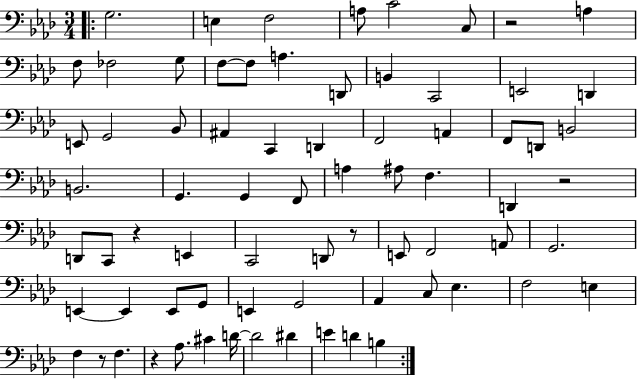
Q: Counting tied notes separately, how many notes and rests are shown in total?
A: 73